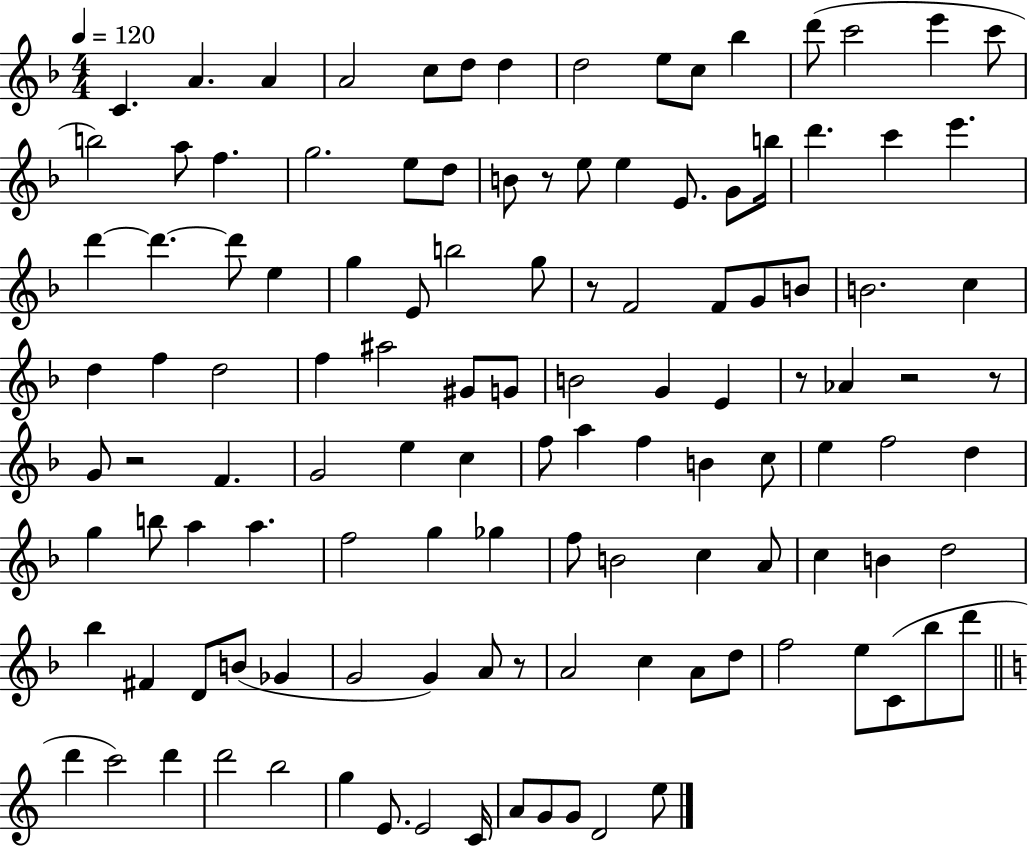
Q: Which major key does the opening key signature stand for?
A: F major